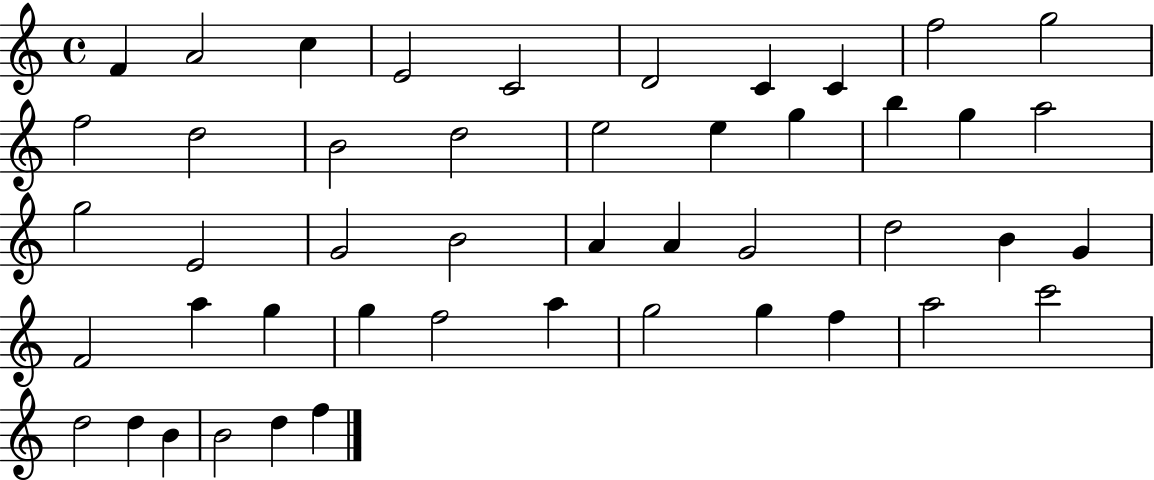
{
  \clef treble
  \time 4/4
  \defaultTimeSignature
  \key c \major
  f'4 a'2 c''4 | e'2 c'2 | d'2 c'4 c'4 | f''2 g''2 | \break f''2 d''2 | b'2 d''2 | e''2 e''4 g''4 | b''4 g''4 a''2 | \break g''2 e'2 | g'2 b'2 | a'4 a'4 g'2 | d''2 b'4 g'4 | \break f'2 a''4 g''4 | g''4 f''2 a''4 | g''2 g''4 f''4 | a''2 c'''2 | \break d''2 d''4 b'4 | b'2 d''4 f''4 | \bar "|."
}